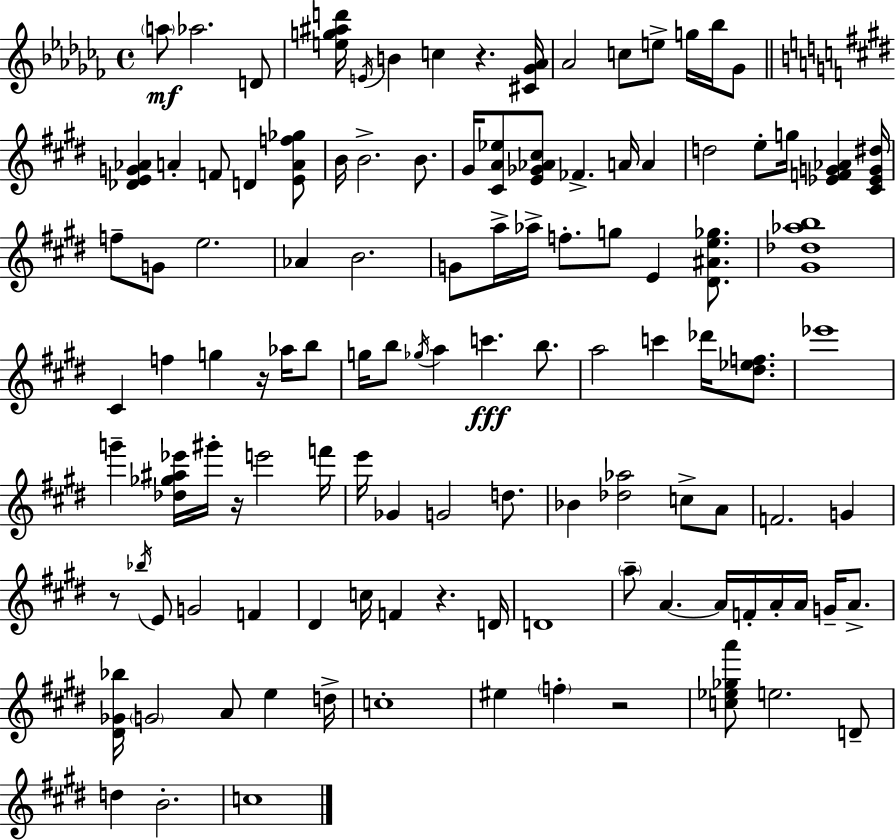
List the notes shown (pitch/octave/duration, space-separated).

A5/e Ab5/h. D4/e [E5,G5,A#5,D6]/s {E4/s} B4/q C5/q R/q. [C#4,Gb4,Ab4]/s Ab4/h C5/e E5/e G5/s Bb5/s Gb4/e [Db4,E4,G4,Ab4]/q A4/q F4/e D4/q [E4,A4,F5,Gb5]/e B4/s B4/h. B4/e. G#4/s [C#4,A4,Eb5]/e [E4,Gb4,Ab4,C#5]/e Fb4/q. A4/s A4/q D5/h E5/e G5/s [Eb4,F4,G4,Ab4]/q [C#4,Eb4,G4,D#5]/s F5/e G4/e E5/h. Ab4/q B4/h. G4/e A5/s Ab5/s F5/e. G5/e E4/q [D#4,A#4,E5,Gb5]/e. [G#4,Db5,Ab5,B5]/w C#4/q F5/q G5/q R/s Ab5/s B5/e G5/s B5/e {Gb5/s} A5/q C6/q. B5/e. A5/h C6/q Db6/s [D#5,Eb5,F5]/e. Eb6/w G6/q [Db5,Gb5,A#5,Eb6]/s G#6/s R/s E6/h F6/s E6/s Gb4/q G4/h D5/e. Bb4/q [Db5,Ab5]/h C5/e A4/e F4/h. G4/q R/e {Bb5/s} E4/e G4/h F4/q D#4/q C5/s F4/q R/q. D4/s D4/w A5/e A4/q. A4/s F4/s A4/s A4/s G4/s A4/e. [D#4,Gb4,Bb5]/s G4/h A4/e E5/q D5/s C5/w E#5/q F5/q R/h [C5,Eb5,Gb5,A6]/e E5/h. D4/e D5/q B4/h. C5/w